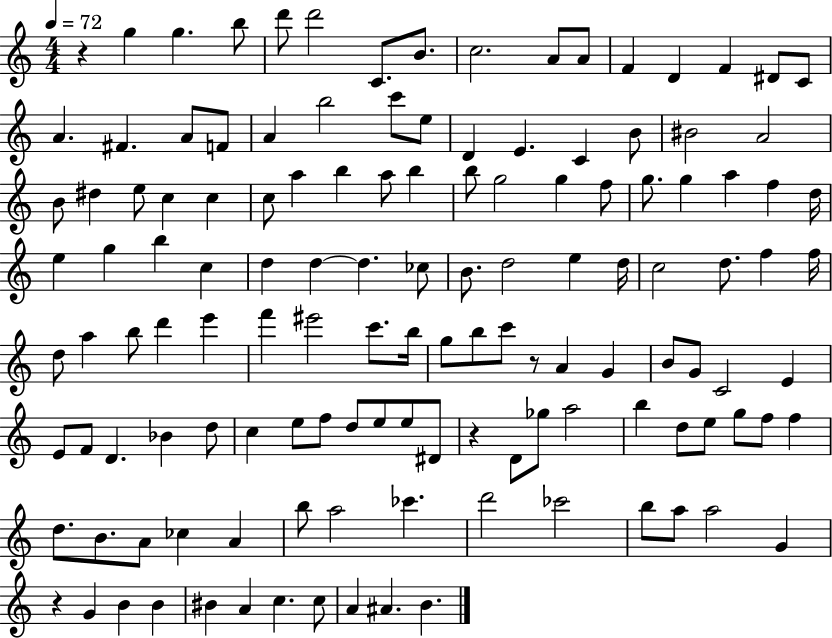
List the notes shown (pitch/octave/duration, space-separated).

R/q G5/q G5/q. B5/e D6/e D6/h C4/e. B4/e. C5/h. A4/e A4/e F4/q D4/q F4/q D#4/e C4/e A4/q. F#4/q. A4/e F4/e A4/q B5/h C6/e E5/e D4/q E4/q. C4/q B4/e B#4/h A4/h B4/e D#5/q E5/e C5/q C5/q C5/e A5/q B5/q A5/e B5/q B5/e G5/h G5/q F5/e G5/e. G5/q A5/q F5/q D5/s E5/q G5/q B5/q C5/q D5/q D5/q D5/q. Cb5/e B4/e. D5/h E5/q D5/s C5/h D5/e. F5/q F5/s D5/e A5/q B5/e D6/q E6/q F6/q E#6/h C6/e. B5/s G5/e B5/e C6/e R/e A4/q G4/q B4/e G4/e C4/h E4/q E4/e F4/e D4/q. Bb4/q D5/e C5/q E5/e F5/e D5/e E5/e E5/e D#4/e R/q D4/e Gb5/e A5/h B5/q D5/e E5/e G5/e F5/e F5/q D5/e. B4/e. A4/e Cb5/q A4/q B5/e A5/h Cb6/q. D6/h Cb6/h B5/e A5/e A5/h G4/q R/q G4/q B4/q B4/q B#4/q A4/q C5/q. C5/e A4/q A#4/q. B4/q.